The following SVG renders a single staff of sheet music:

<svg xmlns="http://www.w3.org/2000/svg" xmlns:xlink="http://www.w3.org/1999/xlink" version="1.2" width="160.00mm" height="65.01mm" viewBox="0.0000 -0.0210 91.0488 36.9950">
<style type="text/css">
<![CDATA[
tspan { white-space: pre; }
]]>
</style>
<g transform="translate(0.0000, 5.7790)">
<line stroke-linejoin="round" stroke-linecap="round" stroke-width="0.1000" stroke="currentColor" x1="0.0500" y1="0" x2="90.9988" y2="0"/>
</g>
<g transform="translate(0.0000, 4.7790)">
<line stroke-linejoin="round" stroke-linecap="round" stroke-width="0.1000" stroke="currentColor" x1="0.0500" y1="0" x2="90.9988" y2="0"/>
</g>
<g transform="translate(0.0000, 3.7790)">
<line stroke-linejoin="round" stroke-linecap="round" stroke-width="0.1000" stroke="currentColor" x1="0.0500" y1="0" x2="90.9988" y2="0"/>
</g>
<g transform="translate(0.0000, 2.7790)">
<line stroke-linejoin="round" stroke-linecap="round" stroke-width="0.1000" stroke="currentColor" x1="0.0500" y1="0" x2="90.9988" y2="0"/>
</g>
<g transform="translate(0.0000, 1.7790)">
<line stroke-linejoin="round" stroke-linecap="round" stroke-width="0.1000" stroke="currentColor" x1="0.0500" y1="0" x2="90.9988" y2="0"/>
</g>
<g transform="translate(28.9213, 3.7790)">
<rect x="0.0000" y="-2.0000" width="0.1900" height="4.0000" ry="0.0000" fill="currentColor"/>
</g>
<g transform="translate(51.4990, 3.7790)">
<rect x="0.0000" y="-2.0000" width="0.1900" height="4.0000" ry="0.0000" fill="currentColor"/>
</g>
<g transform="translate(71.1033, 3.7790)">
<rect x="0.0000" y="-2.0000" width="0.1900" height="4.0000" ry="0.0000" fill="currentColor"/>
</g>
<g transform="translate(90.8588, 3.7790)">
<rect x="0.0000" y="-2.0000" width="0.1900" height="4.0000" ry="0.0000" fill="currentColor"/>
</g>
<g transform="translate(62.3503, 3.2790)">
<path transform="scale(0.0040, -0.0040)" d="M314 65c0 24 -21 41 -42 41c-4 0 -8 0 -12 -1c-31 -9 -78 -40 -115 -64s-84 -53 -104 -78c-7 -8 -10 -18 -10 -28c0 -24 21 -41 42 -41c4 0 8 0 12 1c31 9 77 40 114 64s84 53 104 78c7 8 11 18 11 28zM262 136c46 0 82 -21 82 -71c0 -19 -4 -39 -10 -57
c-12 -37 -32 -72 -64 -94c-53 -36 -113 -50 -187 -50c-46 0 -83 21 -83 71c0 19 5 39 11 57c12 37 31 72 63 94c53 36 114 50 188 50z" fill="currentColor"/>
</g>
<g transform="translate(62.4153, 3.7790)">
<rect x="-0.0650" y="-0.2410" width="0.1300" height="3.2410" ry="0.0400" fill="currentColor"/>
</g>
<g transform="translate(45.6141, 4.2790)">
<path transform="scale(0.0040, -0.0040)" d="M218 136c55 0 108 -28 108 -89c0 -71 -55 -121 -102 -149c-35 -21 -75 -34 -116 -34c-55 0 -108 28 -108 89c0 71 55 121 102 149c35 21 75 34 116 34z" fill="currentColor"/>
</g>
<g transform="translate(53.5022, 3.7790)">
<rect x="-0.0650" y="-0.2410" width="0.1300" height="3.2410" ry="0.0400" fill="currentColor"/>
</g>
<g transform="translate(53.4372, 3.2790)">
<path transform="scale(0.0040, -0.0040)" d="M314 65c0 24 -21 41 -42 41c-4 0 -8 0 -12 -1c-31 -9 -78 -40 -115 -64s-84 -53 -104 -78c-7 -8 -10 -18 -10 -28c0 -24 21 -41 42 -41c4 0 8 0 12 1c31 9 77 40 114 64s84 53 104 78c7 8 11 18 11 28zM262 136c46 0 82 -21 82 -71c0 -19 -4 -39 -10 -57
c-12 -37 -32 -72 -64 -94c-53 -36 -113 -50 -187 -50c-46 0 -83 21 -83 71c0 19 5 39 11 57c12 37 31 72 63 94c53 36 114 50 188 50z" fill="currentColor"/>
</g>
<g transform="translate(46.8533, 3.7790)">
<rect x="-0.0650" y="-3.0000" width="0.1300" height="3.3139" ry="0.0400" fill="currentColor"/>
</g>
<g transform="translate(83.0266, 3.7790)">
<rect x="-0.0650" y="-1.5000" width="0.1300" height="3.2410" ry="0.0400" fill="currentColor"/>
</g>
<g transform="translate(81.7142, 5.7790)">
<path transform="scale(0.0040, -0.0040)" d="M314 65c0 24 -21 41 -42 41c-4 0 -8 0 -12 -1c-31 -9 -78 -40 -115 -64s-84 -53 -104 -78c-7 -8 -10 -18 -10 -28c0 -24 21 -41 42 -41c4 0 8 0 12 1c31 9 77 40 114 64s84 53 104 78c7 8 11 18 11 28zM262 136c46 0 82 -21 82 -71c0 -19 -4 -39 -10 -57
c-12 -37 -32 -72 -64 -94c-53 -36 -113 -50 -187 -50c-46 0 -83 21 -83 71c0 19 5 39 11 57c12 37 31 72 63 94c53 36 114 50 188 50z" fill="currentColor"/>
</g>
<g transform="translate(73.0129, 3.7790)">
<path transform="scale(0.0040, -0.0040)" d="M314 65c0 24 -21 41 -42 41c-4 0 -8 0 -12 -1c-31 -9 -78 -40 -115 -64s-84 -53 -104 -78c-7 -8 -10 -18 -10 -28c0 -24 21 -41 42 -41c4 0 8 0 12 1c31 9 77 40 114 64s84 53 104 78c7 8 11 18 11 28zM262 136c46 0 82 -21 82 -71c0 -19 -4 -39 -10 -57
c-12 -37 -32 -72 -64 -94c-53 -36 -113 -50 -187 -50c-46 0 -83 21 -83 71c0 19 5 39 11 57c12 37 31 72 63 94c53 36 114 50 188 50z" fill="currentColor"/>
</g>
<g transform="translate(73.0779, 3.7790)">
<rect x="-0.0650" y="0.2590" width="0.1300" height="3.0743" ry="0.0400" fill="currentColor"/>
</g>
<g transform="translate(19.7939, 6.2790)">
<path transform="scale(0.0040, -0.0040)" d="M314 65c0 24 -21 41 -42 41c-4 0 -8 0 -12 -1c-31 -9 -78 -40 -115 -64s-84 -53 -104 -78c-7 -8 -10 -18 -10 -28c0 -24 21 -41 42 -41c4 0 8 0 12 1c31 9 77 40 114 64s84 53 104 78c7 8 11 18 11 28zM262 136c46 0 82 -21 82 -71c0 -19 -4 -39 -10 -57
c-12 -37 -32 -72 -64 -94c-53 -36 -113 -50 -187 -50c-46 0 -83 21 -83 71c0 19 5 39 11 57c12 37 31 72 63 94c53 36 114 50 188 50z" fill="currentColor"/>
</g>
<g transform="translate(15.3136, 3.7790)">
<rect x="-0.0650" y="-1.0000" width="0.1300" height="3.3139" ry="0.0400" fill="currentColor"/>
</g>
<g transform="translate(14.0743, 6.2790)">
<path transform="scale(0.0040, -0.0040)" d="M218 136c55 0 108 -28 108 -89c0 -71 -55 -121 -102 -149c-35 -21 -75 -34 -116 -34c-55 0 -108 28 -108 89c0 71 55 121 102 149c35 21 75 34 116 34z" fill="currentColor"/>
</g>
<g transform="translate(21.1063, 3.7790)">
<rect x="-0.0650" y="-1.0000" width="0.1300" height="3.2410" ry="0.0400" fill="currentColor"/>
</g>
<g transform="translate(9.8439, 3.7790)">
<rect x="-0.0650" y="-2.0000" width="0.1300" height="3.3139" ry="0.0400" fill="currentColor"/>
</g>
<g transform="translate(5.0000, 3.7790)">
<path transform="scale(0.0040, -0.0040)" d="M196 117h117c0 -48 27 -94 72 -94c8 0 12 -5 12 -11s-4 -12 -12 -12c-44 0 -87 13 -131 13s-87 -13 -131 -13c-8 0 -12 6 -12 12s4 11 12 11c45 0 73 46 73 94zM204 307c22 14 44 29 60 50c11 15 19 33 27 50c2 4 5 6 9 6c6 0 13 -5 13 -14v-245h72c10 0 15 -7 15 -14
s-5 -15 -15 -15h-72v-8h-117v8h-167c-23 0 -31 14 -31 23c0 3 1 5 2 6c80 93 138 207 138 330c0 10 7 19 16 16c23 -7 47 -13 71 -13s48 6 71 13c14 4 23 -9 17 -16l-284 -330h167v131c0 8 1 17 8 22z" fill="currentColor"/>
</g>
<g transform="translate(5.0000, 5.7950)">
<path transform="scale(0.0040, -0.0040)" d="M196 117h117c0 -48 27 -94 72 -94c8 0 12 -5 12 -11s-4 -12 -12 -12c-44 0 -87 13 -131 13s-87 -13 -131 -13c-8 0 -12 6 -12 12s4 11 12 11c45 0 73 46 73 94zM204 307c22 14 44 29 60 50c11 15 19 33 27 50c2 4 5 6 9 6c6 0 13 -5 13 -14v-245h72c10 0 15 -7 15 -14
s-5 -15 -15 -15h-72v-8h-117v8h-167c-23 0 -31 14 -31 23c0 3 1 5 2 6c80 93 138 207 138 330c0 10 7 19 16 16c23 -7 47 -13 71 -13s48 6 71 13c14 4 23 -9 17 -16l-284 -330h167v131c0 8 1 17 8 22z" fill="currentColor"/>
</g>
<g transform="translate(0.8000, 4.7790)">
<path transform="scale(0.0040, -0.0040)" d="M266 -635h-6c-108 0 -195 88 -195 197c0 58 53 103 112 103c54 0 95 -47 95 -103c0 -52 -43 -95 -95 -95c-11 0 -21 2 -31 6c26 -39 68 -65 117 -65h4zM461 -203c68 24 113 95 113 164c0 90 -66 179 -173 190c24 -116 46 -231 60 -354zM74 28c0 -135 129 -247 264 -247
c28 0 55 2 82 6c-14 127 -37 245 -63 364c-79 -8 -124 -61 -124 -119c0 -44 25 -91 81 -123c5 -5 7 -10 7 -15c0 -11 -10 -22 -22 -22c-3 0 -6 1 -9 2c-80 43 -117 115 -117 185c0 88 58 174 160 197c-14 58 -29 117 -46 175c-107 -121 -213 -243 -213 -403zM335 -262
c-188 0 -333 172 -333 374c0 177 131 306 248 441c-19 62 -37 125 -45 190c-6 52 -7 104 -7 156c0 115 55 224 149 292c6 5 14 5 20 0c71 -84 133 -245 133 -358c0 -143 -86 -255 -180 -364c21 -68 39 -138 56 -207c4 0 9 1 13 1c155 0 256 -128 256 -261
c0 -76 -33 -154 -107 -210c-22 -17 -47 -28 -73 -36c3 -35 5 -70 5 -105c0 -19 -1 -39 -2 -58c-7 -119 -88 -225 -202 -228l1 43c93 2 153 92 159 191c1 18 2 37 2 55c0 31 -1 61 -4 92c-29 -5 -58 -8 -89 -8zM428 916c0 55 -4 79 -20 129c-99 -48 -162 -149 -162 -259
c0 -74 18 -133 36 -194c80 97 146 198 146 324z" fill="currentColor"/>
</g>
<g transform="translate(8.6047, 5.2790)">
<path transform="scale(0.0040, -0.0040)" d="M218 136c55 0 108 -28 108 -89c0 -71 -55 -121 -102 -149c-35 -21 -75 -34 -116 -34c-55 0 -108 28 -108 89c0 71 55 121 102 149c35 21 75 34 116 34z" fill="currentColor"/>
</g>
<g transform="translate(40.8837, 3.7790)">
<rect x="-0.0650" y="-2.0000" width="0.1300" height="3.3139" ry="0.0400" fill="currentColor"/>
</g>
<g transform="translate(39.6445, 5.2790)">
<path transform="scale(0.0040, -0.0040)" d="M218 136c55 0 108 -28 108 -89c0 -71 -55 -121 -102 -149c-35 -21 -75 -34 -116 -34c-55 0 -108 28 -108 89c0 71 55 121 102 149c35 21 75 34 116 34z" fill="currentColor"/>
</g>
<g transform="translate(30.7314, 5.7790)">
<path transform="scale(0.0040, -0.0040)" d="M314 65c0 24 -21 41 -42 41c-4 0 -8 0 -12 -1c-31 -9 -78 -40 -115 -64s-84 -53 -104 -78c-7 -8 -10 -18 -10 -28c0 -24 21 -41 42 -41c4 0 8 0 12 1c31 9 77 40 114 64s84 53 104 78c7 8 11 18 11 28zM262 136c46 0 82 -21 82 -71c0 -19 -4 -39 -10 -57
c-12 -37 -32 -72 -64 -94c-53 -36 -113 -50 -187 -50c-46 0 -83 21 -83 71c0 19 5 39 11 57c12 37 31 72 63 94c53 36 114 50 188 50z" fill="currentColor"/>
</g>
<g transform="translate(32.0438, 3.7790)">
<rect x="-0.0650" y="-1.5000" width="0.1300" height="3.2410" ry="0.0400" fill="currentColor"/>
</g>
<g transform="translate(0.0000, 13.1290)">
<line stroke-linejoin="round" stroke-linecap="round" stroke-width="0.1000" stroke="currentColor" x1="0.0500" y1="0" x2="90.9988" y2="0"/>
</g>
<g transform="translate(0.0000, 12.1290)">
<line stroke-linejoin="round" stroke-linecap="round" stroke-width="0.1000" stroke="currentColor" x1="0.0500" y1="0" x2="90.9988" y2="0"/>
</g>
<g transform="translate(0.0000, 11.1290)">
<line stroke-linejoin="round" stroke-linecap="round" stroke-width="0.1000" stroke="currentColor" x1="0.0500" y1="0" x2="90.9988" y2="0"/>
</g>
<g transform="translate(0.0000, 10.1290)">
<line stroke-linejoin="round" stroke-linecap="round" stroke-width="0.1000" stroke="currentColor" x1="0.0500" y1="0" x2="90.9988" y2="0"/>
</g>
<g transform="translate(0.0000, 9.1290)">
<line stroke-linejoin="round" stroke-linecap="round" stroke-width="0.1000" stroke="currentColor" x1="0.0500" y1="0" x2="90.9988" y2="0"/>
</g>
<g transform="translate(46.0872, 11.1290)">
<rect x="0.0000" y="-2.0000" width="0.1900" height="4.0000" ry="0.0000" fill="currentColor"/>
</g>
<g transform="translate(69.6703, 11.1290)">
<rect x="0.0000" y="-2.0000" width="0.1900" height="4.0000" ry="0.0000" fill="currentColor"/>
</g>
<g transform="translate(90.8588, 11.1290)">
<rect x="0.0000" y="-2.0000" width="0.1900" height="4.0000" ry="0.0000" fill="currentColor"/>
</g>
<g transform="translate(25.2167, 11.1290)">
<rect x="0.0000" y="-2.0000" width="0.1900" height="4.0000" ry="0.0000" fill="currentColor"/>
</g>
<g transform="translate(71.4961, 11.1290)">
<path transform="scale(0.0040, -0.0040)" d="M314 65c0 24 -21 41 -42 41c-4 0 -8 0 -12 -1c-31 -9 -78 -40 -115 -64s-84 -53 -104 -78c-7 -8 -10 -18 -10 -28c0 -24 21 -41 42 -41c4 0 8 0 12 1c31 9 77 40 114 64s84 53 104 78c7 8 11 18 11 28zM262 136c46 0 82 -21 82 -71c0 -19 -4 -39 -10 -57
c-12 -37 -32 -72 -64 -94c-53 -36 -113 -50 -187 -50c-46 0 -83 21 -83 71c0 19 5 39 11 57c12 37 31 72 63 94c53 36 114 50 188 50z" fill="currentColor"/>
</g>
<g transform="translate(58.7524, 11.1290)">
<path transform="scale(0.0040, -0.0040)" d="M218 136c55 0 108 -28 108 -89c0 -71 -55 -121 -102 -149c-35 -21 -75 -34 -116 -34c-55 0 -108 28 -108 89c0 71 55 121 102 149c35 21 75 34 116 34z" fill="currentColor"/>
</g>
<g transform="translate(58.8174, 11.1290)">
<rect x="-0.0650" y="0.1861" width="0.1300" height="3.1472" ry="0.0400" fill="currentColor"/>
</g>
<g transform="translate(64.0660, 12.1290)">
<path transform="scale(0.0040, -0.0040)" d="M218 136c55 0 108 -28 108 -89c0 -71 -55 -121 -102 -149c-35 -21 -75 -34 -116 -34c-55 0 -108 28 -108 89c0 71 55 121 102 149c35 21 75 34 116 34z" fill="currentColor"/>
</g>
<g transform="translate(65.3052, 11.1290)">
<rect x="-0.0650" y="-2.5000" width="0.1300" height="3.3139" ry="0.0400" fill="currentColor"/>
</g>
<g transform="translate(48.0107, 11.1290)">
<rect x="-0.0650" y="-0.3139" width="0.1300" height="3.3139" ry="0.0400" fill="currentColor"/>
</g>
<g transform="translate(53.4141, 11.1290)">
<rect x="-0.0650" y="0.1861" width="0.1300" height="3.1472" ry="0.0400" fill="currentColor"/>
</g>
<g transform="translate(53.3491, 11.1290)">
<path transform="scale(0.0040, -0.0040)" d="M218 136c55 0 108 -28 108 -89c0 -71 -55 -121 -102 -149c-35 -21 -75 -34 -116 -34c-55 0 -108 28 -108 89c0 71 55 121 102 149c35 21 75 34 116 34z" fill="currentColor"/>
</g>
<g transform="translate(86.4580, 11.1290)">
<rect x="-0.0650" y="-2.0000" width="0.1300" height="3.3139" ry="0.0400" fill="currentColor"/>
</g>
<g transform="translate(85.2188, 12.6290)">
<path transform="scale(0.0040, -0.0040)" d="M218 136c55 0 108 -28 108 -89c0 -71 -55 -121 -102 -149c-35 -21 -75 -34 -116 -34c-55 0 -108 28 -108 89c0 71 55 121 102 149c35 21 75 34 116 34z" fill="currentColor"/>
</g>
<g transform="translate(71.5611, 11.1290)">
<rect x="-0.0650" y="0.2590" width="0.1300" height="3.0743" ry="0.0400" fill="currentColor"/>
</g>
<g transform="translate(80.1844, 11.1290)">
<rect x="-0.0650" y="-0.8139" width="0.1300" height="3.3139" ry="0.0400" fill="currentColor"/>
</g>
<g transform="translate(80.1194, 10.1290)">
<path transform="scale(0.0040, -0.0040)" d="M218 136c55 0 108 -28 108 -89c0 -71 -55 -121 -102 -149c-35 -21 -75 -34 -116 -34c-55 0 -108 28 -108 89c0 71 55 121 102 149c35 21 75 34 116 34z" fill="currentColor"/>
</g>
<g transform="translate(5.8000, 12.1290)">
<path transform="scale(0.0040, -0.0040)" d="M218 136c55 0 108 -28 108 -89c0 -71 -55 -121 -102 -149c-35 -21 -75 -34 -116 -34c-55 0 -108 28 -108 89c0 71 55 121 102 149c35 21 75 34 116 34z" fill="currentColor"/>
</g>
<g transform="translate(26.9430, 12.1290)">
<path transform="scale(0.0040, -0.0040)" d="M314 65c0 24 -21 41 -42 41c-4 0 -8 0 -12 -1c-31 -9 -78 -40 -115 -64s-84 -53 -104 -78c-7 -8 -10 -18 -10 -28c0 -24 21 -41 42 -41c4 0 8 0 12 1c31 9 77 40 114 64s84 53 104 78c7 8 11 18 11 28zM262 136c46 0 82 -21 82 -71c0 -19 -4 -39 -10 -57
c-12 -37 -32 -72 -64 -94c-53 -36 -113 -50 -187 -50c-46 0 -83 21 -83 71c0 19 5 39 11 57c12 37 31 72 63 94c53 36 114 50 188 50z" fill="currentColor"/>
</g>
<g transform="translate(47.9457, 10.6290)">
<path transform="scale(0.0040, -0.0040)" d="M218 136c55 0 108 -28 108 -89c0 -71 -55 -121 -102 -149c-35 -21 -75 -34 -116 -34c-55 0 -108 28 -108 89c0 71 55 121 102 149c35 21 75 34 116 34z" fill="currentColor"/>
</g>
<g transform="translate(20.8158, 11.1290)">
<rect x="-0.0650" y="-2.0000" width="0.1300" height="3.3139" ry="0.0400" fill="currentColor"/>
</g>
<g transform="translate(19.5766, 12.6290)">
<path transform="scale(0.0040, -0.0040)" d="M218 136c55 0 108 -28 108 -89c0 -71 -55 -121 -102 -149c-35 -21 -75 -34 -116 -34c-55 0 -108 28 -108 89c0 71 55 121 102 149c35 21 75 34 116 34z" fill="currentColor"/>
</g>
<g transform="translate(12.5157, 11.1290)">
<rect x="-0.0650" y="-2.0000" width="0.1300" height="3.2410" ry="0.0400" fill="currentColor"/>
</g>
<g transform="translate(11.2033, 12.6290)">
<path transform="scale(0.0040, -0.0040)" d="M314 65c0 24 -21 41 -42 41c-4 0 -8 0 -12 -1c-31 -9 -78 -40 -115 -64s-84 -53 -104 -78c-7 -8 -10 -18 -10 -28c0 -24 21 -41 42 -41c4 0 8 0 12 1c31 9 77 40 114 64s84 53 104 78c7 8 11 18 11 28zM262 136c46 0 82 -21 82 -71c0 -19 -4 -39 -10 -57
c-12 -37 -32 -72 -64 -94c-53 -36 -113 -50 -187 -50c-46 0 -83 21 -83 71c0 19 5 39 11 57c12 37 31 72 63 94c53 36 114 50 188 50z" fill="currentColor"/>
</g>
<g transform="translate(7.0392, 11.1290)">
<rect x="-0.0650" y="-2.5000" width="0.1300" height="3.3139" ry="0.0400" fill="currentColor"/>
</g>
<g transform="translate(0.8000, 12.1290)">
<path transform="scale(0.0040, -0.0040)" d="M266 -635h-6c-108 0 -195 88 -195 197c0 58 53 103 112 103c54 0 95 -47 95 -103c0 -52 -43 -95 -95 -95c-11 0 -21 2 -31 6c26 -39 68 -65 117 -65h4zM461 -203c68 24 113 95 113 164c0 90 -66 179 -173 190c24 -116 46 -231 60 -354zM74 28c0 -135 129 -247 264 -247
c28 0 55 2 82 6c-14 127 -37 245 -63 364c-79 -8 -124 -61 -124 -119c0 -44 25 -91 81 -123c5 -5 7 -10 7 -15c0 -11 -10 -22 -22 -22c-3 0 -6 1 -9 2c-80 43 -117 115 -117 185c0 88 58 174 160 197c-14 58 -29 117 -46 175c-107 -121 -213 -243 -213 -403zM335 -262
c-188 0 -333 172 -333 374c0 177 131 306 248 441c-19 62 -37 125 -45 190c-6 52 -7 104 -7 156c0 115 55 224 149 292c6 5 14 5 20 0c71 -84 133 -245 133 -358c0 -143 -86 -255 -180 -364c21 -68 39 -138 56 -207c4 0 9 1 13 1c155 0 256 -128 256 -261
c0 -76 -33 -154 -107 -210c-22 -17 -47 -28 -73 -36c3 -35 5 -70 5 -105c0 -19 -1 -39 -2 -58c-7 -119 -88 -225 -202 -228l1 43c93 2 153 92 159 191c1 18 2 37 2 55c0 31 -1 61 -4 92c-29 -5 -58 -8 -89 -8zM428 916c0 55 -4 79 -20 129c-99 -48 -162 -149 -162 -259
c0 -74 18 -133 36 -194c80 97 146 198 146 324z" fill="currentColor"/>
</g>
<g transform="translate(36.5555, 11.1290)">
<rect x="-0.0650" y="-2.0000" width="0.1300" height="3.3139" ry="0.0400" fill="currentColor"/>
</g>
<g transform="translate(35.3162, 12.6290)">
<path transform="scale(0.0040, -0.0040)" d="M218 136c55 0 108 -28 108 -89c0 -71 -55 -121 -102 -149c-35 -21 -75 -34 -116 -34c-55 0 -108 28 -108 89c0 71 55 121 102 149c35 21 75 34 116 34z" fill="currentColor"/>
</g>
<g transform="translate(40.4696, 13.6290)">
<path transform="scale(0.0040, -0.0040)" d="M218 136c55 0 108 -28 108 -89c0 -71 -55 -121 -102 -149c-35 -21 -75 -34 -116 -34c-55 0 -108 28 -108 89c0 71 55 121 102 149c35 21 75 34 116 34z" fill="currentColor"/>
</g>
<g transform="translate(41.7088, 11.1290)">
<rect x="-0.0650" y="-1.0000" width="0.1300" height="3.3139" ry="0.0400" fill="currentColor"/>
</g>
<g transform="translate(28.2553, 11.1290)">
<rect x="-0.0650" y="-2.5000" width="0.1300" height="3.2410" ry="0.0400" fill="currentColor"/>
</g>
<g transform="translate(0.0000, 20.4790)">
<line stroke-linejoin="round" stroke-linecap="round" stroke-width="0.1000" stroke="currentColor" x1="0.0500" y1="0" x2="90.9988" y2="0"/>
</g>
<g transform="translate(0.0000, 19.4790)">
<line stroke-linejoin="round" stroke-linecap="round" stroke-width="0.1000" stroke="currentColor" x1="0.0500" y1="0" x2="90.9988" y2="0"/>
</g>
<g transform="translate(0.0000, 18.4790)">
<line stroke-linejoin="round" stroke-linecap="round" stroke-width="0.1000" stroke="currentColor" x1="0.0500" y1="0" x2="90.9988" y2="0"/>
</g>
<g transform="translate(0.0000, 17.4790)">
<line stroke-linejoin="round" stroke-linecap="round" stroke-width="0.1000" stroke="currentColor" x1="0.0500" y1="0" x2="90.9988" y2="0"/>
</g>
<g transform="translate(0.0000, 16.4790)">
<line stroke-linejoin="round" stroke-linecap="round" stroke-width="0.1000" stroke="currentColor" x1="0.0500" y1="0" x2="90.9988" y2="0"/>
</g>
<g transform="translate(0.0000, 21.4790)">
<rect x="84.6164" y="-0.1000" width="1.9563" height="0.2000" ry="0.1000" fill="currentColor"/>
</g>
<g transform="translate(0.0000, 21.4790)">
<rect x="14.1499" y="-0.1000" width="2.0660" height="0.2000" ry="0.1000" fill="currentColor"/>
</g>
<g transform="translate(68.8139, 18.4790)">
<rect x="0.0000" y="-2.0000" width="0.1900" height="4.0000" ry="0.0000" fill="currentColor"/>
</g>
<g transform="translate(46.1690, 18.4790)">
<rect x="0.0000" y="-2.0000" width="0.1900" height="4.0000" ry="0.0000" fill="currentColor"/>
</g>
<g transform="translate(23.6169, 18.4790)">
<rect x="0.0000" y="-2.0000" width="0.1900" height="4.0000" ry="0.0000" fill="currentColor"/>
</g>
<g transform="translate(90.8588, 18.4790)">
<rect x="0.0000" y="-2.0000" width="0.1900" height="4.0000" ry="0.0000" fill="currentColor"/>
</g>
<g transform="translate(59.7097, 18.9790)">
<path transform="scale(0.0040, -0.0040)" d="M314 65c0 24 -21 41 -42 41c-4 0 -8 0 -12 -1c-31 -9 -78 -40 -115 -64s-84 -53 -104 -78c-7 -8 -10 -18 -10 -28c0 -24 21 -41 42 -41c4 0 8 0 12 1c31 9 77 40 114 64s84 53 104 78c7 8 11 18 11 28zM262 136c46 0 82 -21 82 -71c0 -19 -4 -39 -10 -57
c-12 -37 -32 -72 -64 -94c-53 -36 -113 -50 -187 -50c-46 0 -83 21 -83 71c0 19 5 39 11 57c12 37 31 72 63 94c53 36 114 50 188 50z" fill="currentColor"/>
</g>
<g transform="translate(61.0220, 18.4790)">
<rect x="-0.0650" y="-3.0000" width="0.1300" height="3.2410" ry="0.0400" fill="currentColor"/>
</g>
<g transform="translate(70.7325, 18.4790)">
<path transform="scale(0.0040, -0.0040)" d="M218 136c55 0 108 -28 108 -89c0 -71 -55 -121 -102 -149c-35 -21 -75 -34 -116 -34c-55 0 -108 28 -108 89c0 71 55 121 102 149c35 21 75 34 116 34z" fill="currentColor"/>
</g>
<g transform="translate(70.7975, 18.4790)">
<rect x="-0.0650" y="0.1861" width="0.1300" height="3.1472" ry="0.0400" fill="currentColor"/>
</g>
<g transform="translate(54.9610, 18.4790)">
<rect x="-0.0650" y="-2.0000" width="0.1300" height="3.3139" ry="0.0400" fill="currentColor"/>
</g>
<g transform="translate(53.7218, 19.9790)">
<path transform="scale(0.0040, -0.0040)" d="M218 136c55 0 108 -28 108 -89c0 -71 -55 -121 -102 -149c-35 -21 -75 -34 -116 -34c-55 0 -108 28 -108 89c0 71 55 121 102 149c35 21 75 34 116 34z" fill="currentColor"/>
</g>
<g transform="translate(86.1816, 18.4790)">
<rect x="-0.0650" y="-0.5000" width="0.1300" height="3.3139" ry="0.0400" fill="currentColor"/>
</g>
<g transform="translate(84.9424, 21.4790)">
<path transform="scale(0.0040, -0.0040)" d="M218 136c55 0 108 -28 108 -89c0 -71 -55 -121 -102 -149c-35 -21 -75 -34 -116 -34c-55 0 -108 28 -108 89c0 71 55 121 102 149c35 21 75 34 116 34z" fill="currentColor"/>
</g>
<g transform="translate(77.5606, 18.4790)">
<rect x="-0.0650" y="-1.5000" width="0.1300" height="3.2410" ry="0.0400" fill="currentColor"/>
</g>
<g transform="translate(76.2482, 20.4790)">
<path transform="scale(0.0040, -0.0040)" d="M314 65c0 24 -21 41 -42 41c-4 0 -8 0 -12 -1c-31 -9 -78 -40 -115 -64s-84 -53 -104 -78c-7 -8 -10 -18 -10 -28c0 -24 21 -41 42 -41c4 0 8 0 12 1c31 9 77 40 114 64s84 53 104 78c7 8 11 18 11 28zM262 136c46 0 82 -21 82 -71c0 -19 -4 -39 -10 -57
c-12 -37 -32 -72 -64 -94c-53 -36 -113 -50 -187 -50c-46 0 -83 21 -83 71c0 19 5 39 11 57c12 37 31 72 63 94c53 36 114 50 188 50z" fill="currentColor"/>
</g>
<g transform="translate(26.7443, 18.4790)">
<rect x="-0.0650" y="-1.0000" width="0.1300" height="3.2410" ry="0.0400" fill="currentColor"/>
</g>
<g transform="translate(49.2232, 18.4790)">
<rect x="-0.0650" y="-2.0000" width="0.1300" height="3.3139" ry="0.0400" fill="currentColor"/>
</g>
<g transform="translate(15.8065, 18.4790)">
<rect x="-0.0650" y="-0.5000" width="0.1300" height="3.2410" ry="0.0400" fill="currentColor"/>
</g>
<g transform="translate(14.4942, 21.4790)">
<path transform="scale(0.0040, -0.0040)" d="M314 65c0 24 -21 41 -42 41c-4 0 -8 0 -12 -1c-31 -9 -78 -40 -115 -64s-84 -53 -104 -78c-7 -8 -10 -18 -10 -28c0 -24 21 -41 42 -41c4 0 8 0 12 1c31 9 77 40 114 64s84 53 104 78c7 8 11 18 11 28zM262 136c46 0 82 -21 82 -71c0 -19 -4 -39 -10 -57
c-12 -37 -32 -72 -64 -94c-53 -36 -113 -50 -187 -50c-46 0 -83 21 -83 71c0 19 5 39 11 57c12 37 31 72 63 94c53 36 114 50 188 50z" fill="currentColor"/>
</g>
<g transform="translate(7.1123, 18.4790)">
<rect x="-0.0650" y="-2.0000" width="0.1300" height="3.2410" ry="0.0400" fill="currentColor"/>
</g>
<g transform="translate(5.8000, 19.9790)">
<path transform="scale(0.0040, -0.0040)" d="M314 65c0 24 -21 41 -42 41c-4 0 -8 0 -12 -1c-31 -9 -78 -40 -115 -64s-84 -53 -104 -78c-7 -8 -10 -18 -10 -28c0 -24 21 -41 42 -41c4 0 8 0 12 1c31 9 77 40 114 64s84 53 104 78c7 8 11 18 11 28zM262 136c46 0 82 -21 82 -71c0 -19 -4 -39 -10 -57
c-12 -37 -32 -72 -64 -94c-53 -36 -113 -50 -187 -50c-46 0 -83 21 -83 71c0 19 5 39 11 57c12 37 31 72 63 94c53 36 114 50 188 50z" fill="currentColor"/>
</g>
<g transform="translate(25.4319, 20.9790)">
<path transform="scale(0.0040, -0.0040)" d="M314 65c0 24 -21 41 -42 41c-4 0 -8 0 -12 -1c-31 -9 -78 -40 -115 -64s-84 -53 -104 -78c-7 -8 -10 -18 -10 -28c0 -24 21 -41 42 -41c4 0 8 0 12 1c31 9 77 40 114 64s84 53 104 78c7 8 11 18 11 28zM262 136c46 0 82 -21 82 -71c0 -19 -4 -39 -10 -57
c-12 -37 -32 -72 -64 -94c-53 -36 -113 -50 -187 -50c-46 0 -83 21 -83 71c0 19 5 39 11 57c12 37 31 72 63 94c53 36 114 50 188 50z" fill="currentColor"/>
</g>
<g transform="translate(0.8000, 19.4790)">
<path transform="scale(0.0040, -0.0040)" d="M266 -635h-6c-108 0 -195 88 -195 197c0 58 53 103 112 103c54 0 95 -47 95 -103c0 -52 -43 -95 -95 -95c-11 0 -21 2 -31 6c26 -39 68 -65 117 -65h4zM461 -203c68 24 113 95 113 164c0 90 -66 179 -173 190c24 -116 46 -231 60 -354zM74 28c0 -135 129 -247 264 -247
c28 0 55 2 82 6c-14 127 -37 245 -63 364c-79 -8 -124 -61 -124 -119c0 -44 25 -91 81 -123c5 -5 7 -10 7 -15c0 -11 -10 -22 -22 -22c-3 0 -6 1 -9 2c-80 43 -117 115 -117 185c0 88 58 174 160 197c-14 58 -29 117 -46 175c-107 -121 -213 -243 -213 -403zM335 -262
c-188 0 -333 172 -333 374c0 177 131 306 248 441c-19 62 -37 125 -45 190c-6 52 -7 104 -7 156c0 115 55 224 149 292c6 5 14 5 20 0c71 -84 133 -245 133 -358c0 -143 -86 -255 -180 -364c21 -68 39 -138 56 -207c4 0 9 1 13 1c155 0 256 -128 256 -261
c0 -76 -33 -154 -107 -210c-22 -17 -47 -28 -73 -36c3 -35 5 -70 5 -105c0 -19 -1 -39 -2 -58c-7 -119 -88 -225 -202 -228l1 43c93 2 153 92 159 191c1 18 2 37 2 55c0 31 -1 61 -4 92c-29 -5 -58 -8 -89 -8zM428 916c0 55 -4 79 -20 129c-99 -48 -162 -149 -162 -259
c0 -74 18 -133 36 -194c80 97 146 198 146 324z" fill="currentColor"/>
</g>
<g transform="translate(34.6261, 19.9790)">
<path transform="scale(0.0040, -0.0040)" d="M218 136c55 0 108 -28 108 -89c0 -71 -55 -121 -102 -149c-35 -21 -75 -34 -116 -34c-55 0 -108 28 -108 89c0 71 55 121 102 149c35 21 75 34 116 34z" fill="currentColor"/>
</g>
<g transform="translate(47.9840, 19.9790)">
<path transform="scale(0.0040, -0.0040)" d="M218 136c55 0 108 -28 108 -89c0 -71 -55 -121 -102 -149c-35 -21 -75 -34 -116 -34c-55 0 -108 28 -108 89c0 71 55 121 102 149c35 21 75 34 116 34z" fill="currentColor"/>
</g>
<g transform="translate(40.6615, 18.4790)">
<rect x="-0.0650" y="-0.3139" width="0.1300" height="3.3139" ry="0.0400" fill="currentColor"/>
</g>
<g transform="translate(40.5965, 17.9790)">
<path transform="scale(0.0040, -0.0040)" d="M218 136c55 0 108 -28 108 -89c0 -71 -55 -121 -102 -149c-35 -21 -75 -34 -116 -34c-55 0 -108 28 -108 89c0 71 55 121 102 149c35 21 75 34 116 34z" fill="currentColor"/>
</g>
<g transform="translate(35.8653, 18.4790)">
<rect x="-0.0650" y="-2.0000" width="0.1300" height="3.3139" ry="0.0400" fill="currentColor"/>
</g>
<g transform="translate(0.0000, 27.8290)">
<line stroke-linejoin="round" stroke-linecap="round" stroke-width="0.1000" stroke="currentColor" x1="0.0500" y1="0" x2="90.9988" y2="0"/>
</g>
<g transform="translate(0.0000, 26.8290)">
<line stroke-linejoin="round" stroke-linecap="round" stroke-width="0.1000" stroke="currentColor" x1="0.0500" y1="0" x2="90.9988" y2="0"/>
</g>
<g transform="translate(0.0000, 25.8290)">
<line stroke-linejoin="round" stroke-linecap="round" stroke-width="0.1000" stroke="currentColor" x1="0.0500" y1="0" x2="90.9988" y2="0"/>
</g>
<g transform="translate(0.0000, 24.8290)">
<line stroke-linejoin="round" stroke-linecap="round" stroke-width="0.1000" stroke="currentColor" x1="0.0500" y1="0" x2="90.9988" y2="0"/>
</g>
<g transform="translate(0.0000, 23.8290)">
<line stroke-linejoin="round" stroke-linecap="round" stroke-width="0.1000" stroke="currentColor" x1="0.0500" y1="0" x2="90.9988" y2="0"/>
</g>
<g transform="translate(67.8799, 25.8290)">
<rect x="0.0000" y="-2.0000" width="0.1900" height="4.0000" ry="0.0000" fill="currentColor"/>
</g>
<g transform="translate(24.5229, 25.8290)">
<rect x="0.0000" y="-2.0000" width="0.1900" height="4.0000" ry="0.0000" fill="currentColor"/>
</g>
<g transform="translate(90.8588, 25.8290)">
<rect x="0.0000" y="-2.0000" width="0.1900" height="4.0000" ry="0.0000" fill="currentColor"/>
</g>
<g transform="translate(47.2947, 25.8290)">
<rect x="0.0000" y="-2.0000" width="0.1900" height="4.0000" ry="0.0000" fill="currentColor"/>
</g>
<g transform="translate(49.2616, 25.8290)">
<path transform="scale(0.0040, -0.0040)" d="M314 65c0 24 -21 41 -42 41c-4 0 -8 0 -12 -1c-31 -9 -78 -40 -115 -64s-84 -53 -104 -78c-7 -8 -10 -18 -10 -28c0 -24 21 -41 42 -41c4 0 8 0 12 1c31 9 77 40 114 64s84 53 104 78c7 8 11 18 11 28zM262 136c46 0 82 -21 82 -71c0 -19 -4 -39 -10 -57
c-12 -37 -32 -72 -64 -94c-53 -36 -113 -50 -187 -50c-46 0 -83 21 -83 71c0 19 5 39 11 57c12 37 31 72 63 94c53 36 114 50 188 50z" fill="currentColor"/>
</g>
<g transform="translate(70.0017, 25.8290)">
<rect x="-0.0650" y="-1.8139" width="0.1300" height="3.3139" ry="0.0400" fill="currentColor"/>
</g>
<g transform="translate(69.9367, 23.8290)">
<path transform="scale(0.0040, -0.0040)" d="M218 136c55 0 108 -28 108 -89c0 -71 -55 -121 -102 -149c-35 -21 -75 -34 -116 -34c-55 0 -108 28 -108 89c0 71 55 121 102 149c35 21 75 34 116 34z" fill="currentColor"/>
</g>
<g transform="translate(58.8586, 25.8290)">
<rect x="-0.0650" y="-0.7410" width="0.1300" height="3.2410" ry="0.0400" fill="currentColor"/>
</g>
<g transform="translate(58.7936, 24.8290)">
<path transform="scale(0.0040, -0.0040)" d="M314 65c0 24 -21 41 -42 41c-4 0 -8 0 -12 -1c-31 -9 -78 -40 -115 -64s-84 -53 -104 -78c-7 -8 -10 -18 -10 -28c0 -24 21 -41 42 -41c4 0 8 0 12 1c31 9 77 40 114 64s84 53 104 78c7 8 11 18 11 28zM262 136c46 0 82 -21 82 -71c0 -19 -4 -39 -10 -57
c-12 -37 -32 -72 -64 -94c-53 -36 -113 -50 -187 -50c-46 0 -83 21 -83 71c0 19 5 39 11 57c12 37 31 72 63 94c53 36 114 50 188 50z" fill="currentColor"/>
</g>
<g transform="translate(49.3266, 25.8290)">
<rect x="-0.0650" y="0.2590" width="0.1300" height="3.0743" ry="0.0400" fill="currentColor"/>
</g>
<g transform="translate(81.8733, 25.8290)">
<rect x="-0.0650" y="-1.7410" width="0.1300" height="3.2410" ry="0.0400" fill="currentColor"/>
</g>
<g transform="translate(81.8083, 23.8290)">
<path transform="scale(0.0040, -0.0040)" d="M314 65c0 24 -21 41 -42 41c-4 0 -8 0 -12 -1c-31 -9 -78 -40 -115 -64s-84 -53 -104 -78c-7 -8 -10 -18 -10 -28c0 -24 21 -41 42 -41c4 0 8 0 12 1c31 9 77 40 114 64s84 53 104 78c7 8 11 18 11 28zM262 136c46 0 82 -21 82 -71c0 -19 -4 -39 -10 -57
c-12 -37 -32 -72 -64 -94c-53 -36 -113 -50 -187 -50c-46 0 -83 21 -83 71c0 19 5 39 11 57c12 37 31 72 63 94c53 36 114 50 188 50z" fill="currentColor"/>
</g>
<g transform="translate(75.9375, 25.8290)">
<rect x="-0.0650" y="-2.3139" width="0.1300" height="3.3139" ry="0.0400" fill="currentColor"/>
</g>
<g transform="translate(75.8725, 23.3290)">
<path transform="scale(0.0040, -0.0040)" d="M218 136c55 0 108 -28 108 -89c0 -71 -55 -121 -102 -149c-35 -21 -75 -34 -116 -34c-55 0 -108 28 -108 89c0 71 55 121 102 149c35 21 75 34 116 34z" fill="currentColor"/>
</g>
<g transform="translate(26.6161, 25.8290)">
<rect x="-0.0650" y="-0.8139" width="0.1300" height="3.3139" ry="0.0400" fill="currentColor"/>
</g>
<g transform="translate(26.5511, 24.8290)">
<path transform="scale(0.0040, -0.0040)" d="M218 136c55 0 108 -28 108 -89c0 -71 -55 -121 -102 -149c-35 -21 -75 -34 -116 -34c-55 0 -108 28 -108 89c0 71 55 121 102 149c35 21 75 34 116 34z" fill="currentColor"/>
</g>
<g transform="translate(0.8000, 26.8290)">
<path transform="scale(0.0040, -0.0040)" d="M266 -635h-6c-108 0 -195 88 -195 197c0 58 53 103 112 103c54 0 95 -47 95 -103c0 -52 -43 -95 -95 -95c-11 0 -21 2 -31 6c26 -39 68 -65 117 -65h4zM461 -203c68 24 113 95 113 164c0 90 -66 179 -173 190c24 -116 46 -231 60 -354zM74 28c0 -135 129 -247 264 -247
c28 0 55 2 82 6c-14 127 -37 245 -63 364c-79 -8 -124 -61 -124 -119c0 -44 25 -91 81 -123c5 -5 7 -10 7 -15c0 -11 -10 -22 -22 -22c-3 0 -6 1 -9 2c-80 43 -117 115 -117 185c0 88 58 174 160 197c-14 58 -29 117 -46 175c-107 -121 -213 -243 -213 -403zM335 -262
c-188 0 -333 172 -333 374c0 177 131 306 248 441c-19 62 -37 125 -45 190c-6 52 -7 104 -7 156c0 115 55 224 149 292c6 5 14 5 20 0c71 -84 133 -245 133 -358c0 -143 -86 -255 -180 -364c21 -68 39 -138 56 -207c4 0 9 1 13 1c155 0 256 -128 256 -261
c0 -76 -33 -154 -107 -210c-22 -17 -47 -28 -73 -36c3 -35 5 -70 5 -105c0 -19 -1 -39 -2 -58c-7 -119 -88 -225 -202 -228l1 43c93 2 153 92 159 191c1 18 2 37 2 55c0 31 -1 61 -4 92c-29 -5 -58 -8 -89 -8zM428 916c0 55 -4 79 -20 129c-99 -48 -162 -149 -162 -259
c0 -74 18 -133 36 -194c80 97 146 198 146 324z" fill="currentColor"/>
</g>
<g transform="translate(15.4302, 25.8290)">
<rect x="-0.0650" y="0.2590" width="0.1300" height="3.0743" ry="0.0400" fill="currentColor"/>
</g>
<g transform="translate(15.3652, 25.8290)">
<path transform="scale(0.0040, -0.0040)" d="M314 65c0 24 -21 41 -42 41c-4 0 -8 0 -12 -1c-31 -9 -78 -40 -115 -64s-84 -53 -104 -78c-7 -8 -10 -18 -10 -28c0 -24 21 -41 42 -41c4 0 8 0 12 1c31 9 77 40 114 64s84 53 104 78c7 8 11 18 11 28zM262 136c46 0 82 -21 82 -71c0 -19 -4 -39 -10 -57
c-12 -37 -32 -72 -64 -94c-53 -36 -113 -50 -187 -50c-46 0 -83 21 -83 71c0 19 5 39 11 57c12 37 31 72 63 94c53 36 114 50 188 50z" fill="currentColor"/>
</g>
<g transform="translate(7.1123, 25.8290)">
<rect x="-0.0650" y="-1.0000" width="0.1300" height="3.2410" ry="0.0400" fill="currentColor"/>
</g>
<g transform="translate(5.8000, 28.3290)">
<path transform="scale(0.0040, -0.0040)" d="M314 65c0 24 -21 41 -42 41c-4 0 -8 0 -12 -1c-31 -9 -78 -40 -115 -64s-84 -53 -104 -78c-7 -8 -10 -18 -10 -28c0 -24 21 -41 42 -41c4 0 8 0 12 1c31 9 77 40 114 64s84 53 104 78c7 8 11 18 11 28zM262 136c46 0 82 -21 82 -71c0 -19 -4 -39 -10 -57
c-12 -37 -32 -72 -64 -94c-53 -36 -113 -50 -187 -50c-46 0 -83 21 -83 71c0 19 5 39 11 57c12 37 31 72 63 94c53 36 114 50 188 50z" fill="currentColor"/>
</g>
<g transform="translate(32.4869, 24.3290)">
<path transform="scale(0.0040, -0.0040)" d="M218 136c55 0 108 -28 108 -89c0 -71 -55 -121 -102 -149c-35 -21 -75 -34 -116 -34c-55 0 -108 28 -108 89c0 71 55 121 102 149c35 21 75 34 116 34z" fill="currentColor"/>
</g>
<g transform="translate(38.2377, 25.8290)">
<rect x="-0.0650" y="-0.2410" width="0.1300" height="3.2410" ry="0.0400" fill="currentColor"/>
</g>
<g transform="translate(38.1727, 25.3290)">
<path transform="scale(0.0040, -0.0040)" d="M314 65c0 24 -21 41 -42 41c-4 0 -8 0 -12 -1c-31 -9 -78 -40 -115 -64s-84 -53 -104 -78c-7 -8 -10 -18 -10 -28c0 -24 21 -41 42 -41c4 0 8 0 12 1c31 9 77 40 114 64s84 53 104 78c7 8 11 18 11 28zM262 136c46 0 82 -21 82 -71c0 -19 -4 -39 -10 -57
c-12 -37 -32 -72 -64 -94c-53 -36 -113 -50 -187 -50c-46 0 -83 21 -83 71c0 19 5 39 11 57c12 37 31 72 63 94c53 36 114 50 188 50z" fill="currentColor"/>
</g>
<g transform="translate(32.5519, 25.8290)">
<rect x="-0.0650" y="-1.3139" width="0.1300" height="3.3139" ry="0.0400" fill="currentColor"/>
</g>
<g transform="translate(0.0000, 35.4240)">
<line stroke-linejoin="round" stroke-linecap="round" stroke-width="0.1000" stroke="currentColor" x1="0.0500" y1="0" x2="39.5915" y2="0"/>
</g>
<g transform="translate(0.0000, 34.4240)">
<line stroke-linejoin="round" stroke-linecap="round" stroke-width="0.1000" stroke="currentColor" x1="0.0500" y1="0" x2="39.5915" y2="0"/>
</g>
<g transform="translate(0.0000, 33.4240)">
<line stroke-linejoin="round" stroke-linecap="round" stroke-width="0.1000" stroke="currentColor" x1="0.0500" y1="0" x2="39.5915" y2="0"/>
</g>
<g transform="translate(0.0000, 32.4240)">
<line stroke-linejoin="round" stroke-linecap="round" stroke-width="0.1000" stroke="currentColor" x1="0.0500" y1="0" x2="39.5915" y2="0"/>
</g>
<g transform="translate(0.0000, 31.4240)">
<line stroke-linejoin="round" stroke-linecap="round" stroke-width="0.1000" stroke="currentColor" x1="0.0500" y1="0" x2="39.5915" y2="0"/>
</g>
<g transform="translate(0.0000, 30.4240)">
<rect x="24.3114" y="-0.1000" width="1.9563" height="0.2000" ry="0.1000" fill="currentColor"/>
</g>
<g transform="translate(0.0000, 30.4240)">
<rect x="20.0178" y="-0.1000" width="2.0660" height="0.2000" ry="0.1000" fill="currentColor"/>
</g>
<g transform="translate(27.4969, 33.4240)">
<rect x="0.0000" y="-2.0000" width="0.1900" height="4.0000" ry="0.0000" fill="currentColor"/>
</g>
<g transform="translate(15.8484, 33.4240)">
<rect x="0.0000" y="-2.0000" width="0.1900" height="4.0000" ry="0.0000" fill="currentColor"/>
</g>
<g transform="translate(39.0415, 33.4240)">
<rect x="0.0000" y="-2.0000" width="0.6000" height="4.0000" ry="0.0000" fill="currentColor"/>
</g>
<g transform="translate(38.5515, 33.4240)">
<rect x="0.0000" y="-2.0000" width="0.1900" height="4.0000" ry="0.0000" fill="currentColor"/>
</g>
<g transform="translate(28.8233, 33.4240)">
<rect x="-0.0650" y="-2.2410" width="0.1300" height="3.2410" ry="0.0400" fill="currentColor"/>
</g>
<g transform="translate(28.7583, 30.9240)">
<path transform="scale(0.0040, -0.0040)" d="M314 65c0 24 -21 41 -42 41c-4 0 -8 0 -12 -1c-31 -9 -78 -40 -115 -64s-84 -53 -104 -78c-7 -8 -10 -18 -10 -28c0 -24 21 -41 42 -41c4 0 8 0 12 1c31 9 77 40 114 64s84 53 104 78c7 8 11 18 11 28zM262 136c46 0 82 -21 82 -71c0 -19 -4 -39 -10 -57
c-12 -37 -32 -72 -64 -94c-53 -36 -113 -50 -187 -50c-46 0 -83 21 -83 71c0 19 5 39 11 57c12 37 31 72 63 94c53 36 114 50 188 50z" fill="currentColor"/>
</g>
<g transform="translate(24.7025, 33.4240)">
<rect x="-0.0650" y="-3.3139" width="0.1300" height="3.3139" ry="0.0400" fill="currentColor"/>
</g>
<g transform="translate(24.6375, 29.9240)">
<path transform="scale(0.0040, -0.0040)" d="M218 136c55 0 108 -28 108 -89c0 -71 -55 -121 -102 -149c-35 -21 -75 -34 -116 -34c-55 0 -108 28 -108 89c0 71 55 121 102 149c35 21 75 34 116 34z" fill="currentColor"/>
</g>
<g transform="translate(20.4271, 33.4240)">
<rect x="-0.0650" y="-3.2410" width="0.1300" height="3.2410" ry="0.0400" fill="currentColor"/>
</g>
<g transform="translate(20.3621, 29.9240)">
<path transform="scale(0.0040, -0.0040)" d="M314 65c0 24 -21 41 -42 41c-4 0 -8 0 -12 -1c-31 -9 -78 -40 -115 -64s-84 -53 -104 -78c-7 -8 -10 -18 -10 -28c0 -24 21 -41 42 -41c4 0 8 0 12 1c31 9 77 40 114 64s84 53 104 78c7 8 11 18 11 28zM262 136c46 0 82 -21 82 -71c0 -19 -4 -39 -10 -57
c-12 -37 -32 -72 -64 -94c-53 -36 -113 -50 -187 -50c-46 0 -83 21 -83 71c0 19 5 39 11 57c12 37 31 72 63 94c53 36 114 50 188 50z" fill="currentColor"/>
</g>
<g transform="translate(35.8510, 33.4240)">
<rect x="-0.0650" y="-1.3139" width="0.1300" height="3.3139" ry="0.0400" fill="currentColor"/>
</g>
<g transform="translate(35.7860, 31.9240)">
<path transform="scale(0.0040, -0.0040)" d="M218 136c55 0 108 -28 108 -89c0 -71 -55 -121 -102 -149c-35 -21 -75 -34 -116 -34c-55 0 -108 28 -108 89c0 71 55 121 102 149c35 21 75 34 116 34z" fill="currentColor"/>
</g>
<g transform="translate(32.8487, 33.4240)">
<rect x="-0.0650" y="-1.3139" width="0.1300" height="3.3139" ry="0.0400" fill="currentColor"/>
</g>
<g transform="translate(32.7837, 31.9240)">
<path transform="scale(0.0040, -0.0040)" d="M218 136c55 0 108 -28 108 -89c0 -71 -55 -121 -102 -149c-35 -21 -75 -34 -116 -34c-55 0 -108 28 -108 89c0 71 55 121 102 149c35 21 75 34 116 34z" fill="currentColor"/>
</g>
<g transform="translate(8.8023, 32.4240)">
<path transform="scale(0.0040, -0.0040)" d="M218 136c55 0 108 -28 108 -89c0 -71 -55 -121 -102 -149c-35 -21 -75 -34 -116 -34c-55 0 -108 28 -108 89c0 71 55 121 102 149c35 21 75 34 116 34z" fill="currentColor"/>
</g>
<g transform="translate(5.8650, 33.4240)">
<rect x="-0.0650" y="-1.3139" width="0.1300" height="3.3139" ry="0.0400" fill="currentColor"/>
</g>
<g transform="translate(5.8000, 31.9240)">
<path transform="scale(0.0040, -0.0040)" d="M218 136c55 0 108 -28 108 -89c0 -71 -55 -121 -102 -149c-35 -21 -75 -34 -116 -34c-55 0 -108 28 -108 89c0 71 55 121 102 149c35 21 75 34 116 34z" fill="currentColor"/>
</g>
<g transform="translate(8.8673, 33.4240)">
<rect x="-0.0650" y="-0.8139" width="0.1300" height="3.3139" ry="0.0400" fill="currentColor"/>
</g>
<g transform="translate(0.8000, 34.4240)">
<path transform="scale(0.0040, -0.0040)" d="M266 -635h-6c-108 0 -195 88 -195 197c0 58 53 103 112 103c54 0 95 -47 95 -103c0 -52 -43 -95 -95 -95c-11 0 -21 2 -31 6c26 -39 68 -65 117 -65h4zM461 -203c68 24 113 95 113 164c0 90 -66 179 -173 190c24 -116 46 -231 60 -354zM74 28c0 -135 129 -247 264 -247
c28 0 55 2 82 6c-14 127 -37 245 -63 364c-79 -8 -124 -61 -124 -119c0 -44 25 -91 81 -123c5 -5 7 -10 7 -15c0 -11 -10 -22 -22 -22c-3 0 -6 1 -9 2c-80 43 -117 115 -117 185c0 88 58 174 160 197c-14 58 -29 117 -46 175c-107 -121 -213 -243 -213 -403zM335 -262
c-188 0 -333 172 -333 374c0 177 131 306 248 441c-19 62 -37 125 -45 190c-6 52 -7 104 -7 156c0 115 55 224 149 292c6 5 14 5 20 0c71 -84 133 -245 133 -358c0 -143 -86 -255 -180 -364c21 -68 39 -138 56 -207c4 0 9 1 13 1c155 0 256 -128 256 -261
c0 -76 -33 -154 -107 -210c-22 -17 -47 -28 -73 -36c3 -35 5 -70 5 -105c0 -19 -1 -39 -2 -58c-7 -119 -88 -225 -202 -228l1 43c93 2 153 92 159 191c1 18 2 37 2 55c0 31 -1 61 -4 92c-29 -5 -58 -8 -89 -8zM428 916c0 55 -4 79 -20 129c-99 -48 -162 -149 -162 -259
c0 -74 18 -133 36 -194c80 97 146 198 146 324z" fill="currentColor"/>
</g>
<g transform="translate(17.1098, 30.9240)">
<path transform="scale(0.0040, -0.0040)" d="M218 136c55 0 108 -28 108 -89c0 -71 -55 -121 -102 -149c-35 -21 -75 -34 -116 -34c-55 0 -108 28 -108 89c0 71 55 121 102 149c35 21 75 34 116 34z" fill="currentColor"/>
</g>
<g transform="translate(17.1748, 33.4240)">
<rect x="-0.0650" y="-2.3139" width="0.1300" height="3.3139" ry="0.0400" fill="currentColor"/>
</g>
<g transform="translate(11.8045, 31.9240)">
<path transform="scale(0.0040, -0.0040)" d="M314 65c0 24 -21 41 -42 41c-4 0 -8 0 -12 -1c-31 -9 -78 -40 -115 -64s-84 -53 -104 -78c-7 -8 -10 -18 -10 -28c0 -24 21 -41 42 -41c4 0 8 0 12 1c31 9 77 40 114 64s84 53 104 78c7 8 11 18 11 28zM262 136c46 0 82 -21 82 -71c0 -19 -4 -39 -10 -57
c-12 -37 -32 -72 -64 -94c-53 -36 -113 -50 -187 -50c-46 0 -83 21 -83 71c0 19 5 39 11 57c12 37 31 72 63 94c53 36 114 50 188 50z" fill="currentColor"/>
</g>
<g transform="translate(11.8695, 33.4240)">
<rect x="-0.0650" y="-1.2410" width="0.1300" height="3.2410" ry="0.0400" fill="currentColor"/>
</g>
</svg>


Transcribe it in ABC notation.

X:1
T:
M:4/4
L:1/8
K:C
F2 D2 D4 | E4 F2 A2 | c4 c4 | B4 E4 |
G2 F4 F2 | G4 F2 D2 | c2 B2 B2 G2 | B4 d2 F2 |
F4 C4 | D4 F2 c2 | F2 F2 A4 | B2 E4 C2 |
D4 B4 | d2 e2 c4 | B4 d4 | f2 g2 f4 |
e2 d2 e4 | g2 b4 b2 | g4 e2 e2 |]